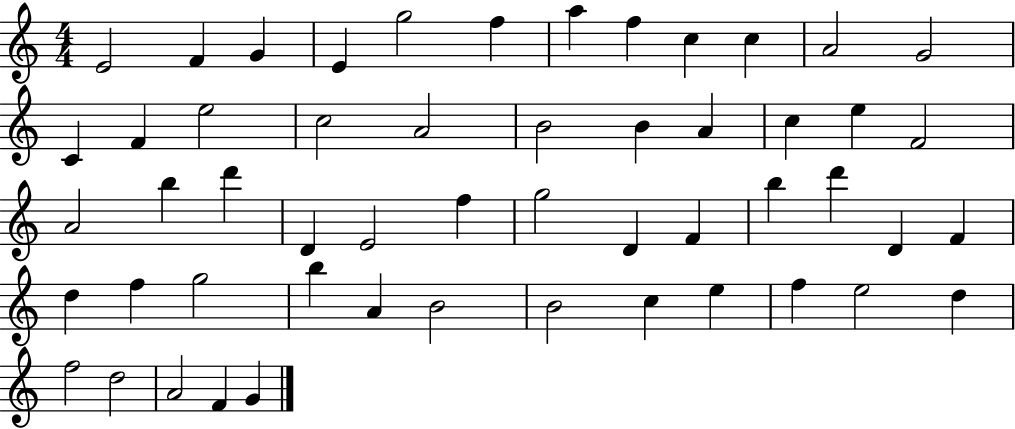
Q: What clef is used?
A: treble